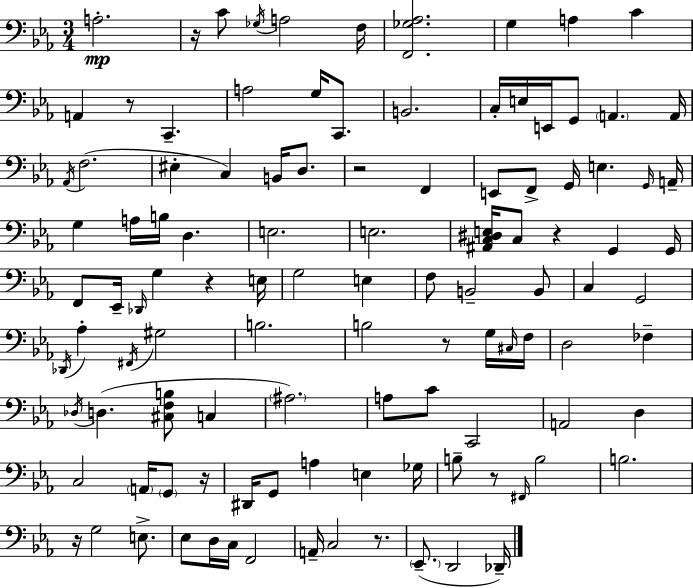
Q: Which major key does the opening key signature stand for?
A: Eb major